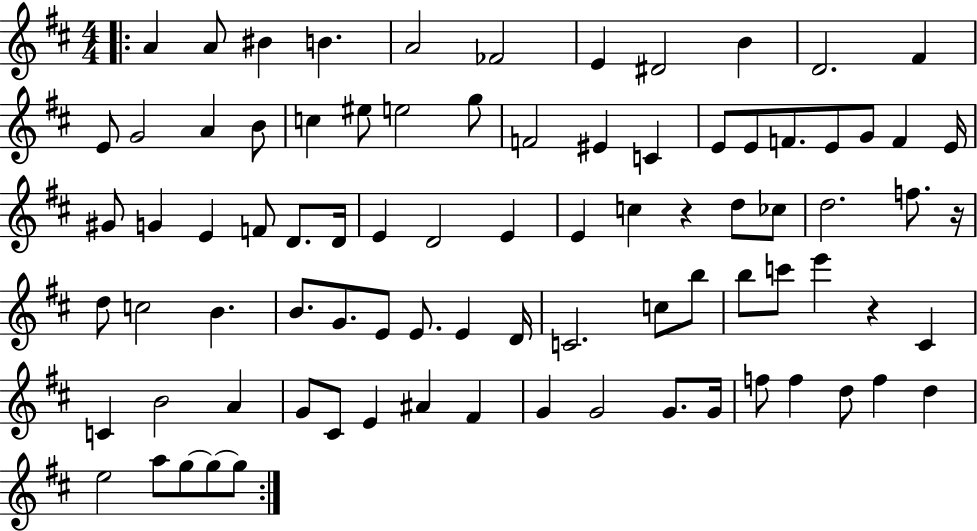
X:1
T:
M:4/4
L:1/8
K:D
|: A2 A ^B2 =B3 | A4 _F4 | E2 ^D4 B2 | D6 F2 |
E G4 A2 B | =c2 ^e =e4 g | =F4 ^E2 =C2 | E E =F3/2 E G =F2 E/2 |
^G =G2 E2 =F D3/2 D/2 | E2 D4 E2 | E2 =c2 z2 d _c | d6 =f3/2 z/2 |
d =c4 B3 | B3/2 G3/2 E E3/2 E2 D/2 | =C6 =c b | b =c' e'2 z2 ^C2 |
=C2 B4 A2 | G C E2 ^A2 F2 | G2 G4 G3/2 G/2 | =f =f2 d =f2 d2 |
e4 a g- g- g :|